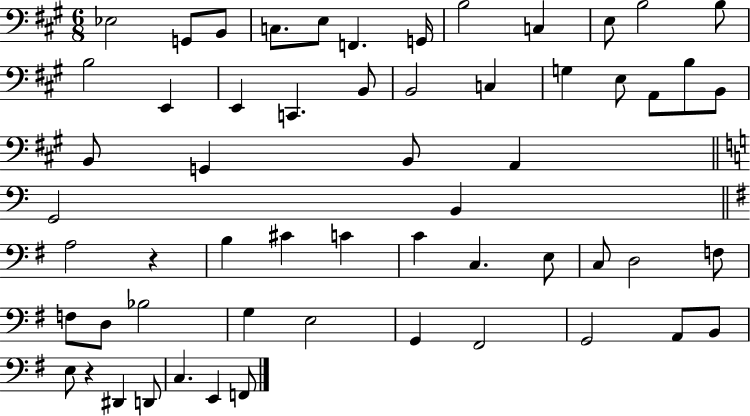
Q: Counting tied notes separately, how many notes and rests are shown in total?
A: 58